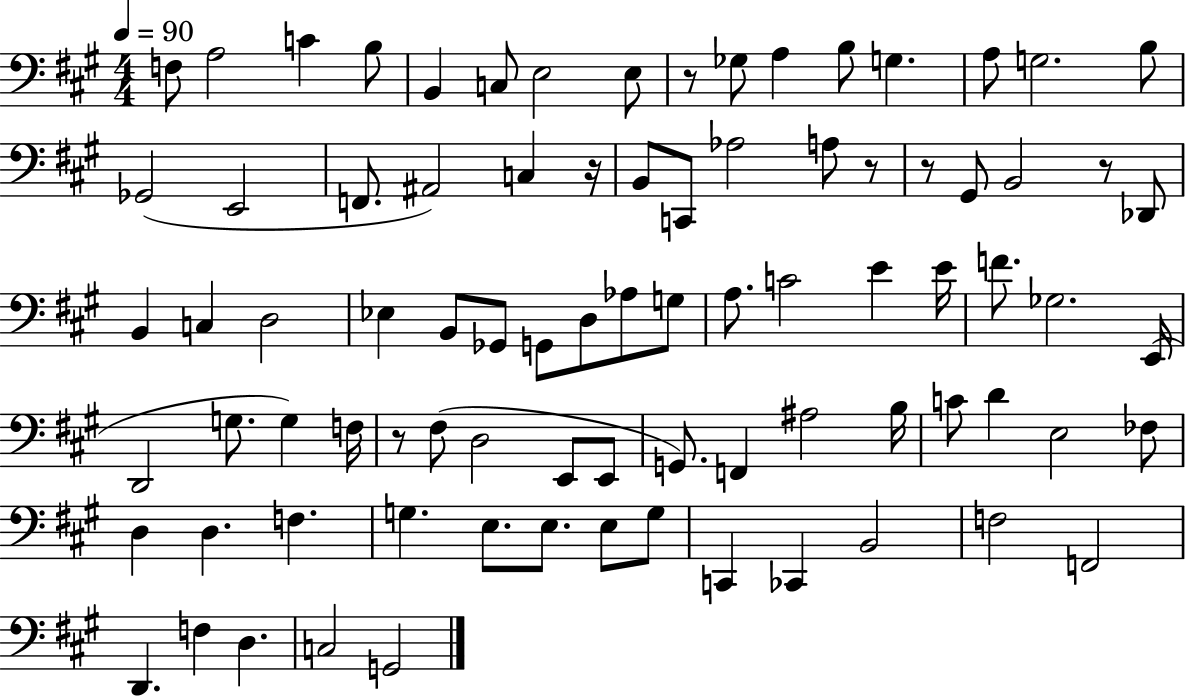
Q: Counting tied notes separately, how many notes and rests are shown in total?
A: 84